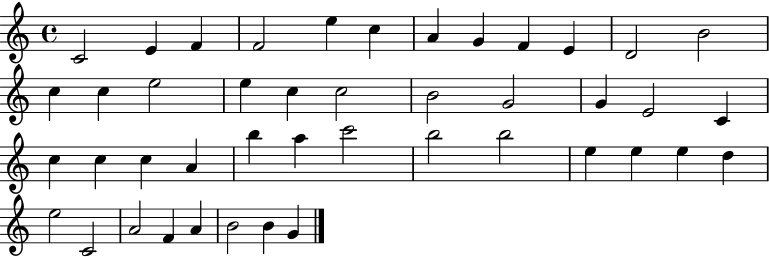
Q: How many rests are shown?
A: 0